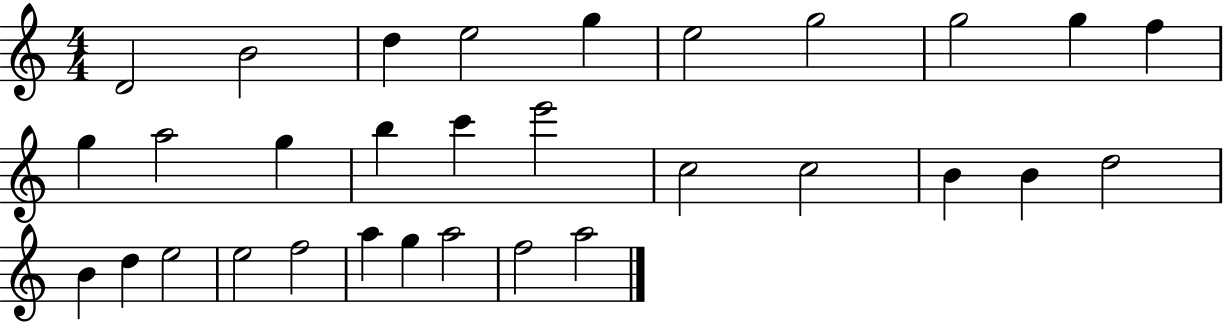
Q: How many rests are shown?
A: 0